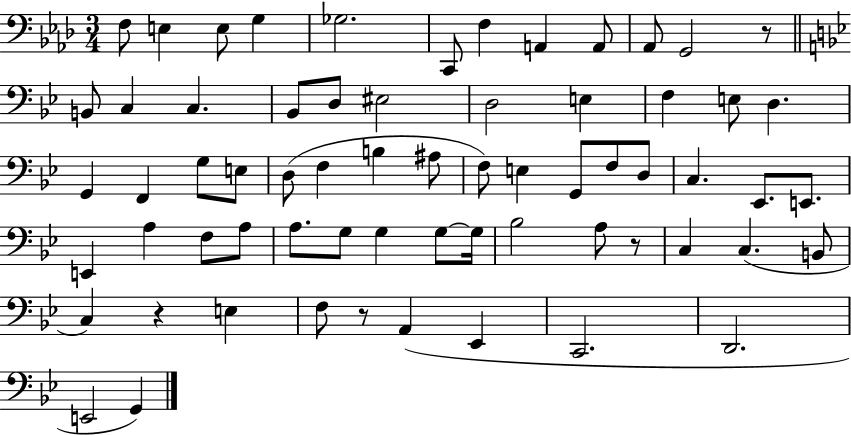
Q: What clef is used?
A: bass